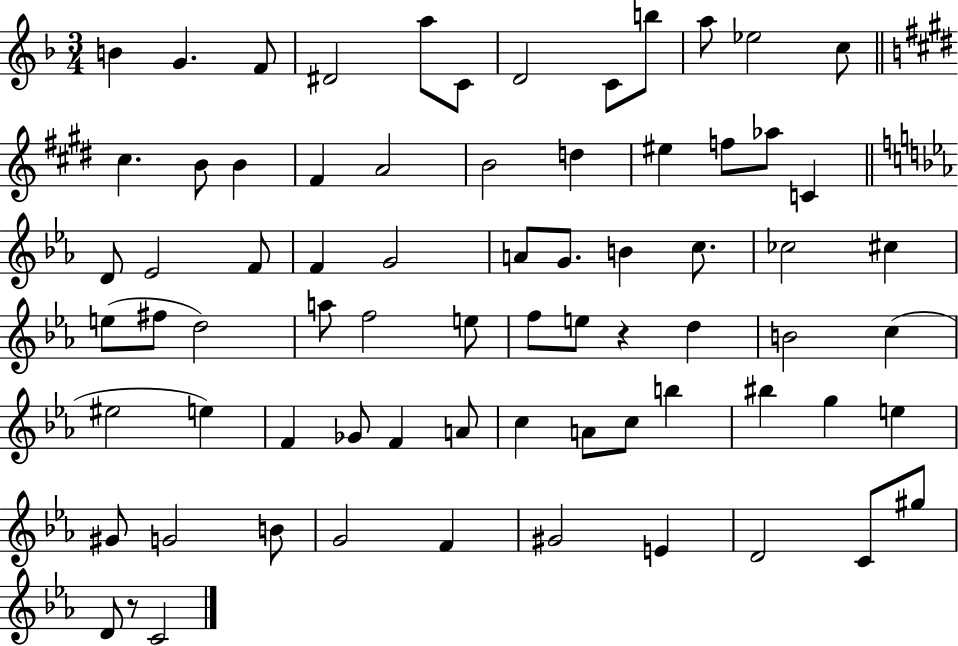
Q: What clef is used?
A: treble